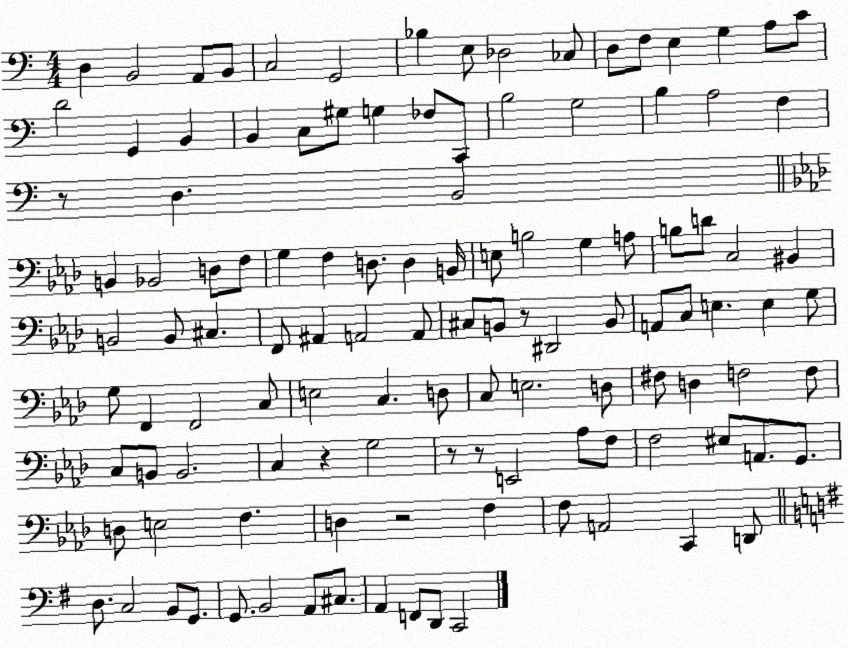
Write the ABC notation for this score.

X:1
T:
M:4/4
L:1/8
K:C clef=bass
D,2 B,,4 A,, B,, | C,4 G,,4 | _B,2 E, _D,4 _C, | D, F, E,2 G,2 A, C |
D4 G,,2 B,,2 | B,,2 C, ^G, =G,2 _F, C,, | B,4 G,4 | B,2 A,4 F,2 |
z D,3 B,,4 ||
K:Fm clef=bass
=B,,2 _B,,4 =D, F, | G,2 F,2 =D,3/2 =D,2 =B,,/2 | =E, =B,4 G,2 =A, | =B, =D C,4 ^B,,2 |
=B,,4 =B,, ^C,3 | F,, ^A,,2 =A,,4 =A,, | ^C, =B,, z ^D,,4 =B,, | =A,, C, =E,3 =E,2 G, |
G, F,,2 F,,4 C, | =E,4 C,3 =D, | C, =E,6 =D, | ^F, =D,2 =F,4 =F, |
C, =B,, =B,,6 | C,2 z2 G,4 | z z =E,,4 A, F, | F,4 ^E, =A,,3/2 G,,3/2 |
=D, =E,4 F,3 | =D,2 z4 F,2 | F, =A,,4 C,,2 =D,, ||
K:G clef=bass
D,3/2 C,4 B,, G,,3/2 | G,,3/2 B,,4 A,, ^C,3/2 | A,,2 =F,, D,, C,,4 |]